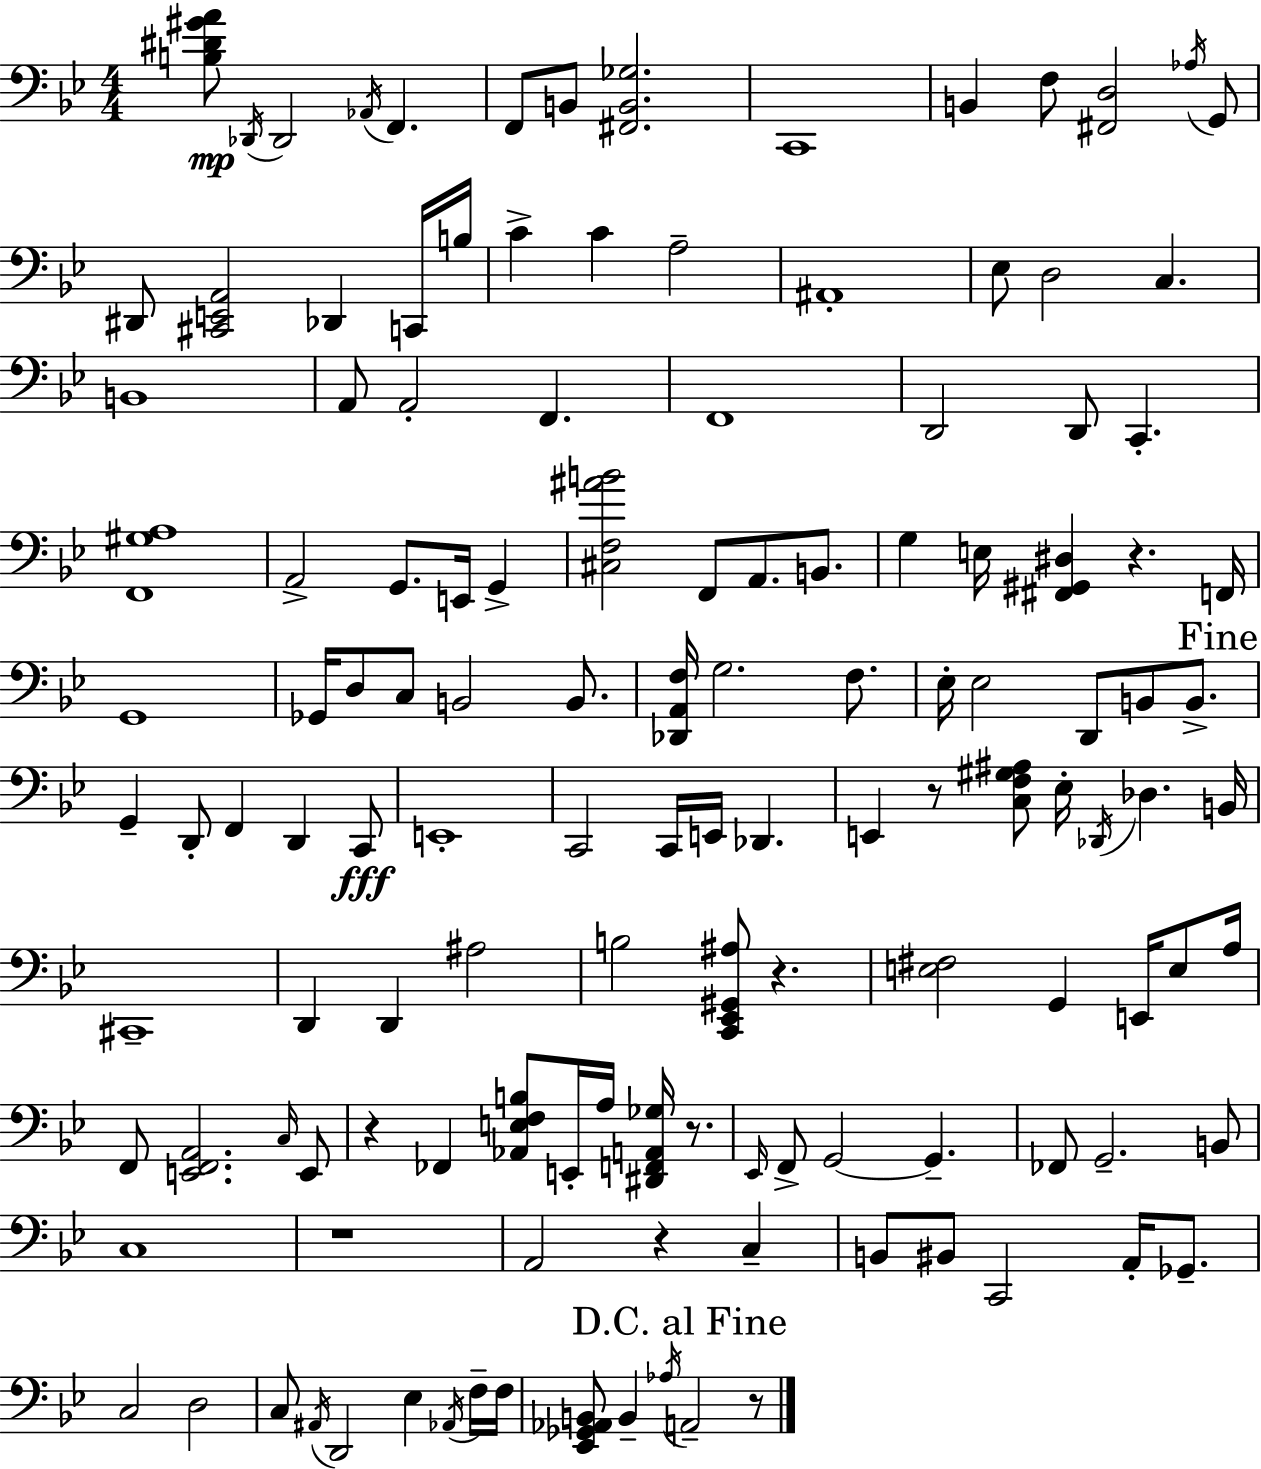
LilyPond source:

{
  \clef bass
  \numericTimeSignature
  \time 4/4
  \key bes \major
  <b dis' gis' a'>8\mp \acciaccatura { des,16 } des,2 \acciaccatura { aes,16 } f,4. | f,8 b,8 <fis, b, ges>2. | c,1 | b,4 f8 <fis, d>2 \acciaccatura { aes16 } g,8 | \break dis,8 <cis, e, a,>2 des,4 c,16 b16 | c'4-> c'4 a2-- | ais,1-. | ees8 d2 c4. | \break b,1 | a,8 a,2-. f,4. | f,1 | d,2 d,8 c,4.-. | \break <f, gis a>1 | a,2-> g,8. e,16 g,4-> | <cis f ais' b'>2 f,8 a,8. b,8. | g4 e16 <fis, gis, dis>4 r4. f,16 | \break g,1 | ges,16 d8 c8 b,2 b,8. | <des, a, f>16 g2. f8. | ees16-. ees2 d,8 b,8 b,8.-> | \break \once \override Score.RehearsalMark.break-visibility = #begin-of-line-invisible \once \override Score.RehearsalMark.self-alignment-X = #RIGHT \mark "Fine" g,4-- d,8-. f,4 d,4 c,8\fff | e,1-. | c,2 c,16 e,16 des,4. | e,4 r8 <c f gis ais>8 ees16-. \acciaccatura { des,16 } des4. b,16 | \break cis,1-- | d,4 d,4 ais2 | b2 <c, ees, gis, ais>8 r4. | <e fis>2 g,4 e,16 e8 a16 | \break f,8 <e, f, a,>2. \grace { c16 } e,8 | r4 fes,4 <aes, e f b>8 e,16-. a16 <dis, f, a, ges>16 r8. | \grace { ees,16 } f,8-> g,2~ g,4.-- | fes,8 g,2.-- b,8 | \break c1 | r1 | a,2 r4 c4-- | b,8 bis,8 c,2 a,16-. ges,8.-- | \break c2 d2 | c8 \acciaccatura { ais,16 } d,2 ees4 \acciaccatura { aes,16 } f16-- f16 | <ees, ges, aes, b,>8 b,4-- \acciaccatura { aes16 } a,2-- r8 | \once \override Score.RehearsalMark.break-visibility = #begin-of-line-invisible \once \override Score.RehearsalMark.self-alignment-X = #RIGHT \mark "D.C. al Fine" \bar "|."
}